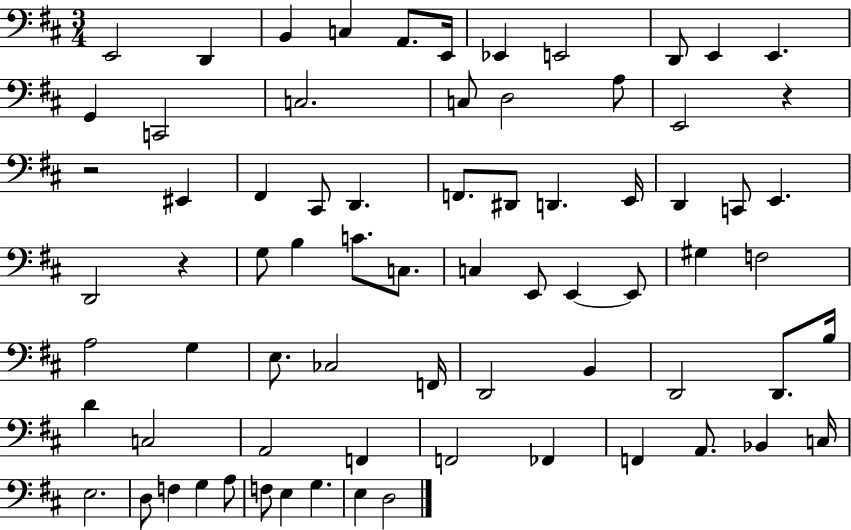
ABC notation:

X:1
T:
M:3/4
L:1/8
K:D clef=bass
E,,4 D,,2 | B,,2 =C,2 A,,3/2 E,,/2 | _E,,2 =E,,4 | D,, E,,2 E,,3 |
G,,2 =C,,4 | =C,6 | =C, D,4 A, | E,,4 z2 |
z4 ^E,,2 | F,,2 C,, D,,3 | =F,,3/2 ^D,, =D,,3 E,,/2 | D,,2 =C,, E,,3 |
D,,4 z2 | G, B,2 =C3/2 =C,3/2 | =C,2 E,, E,,2- E,, | ^G,2 =F,4 |
A,4 G,2 | E,3/2 _C,4 =F,,/2 | D,,4 B,,2 | D,,4 D,,3/2 B,/2 |
D2 =C,4 | A,,4 =F,,2 | =F,,4 _F,,2 | =F,,2 A,,3/2 _B,,2 =C,/2 |
E,6 | D, =F,2 G,2 A, | =F, E,2 G,3 | E,2 D,4 |]